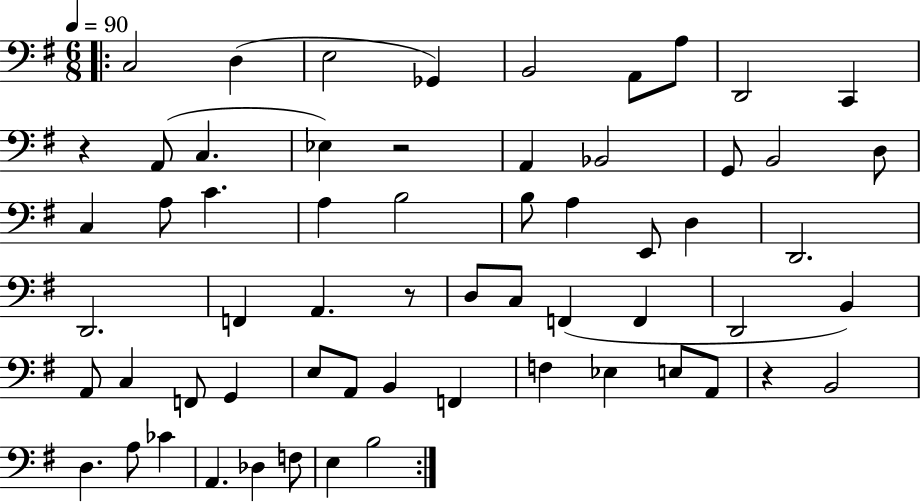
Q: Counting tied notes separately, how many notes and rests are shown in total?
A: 61